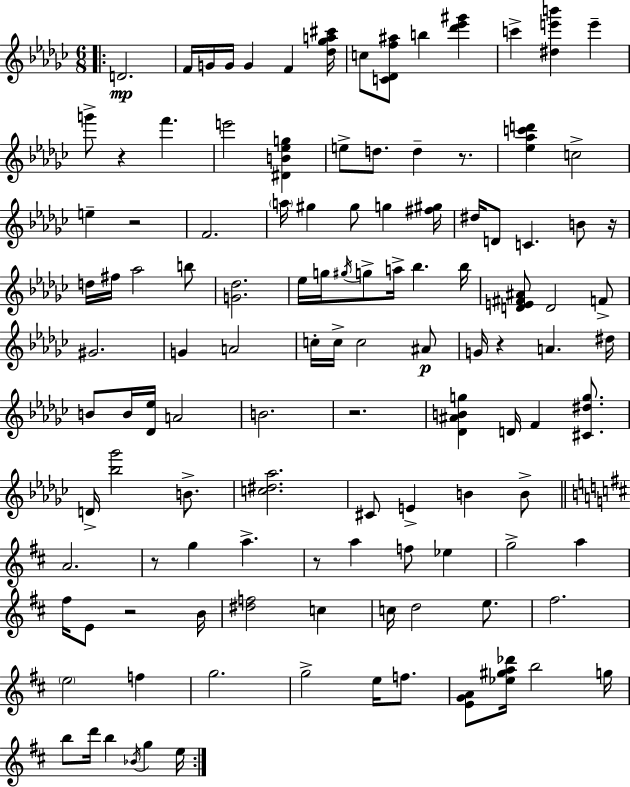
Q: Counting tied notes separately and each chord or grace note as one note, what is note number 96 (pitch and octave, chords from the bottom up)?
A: G5